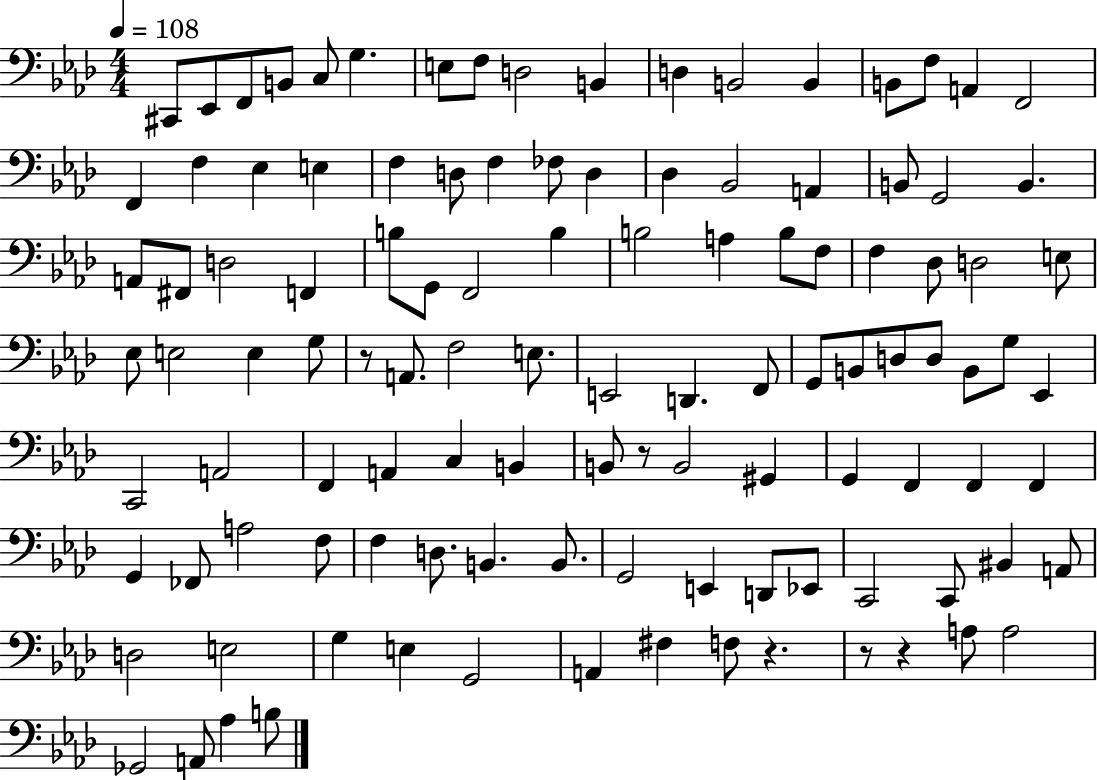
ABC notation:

X:1
T:
M:4/4
L:1/8
Q:1/4=108
K:Ab clef=bass
^C,, E,, F,, =B,, =C, G,3 | =E, F, =D,4 =B,,2 | =D,2 =B,,4 =B,,2 | =B,, F, =A,,2 F,,4 |
F,,2 F,2 E,2 =E,2 | F,2 =D, F,2 _F, =D,2 | D,2 B,,4 =A,,2 | =B,, G,,4 =B,,3 |
=A,, ^F,, =D,4 =F,,2 | =B, G,, F,,4 =B,2 | =B,4 =A,2 =B, F, | F,2 D, =D,4 =E, |
E, =E,4 =E,2 G, | z =A,,3/2 F,4 =E,3/2 | =E,,4 =D,,3 F,, | G,, =B,, =D, =D, =B,, G, E,,2 |
C,,4 =A,,4 | F,,2 =A,,2 C,2 =B,,2 | =B,, z =B,,4 ^G,,2 | G,,2 F,,2 F,,2 F,,2 |
G,,2 _F,, =A,4 =F, | F,2 =D,3/2 =B,,3 =B,,3/2 | G,,4 =E,,2 =D,, _E,, | C,,4 C,, ^B,,2 =A,, |
=D,4 =E,4 | G,2 =E,2 G,,4 | =A,,2 ^F,2 =F, z3 | z z2 =A, =A,4 |
_G,,4 =A,, _A,2 =B, |]